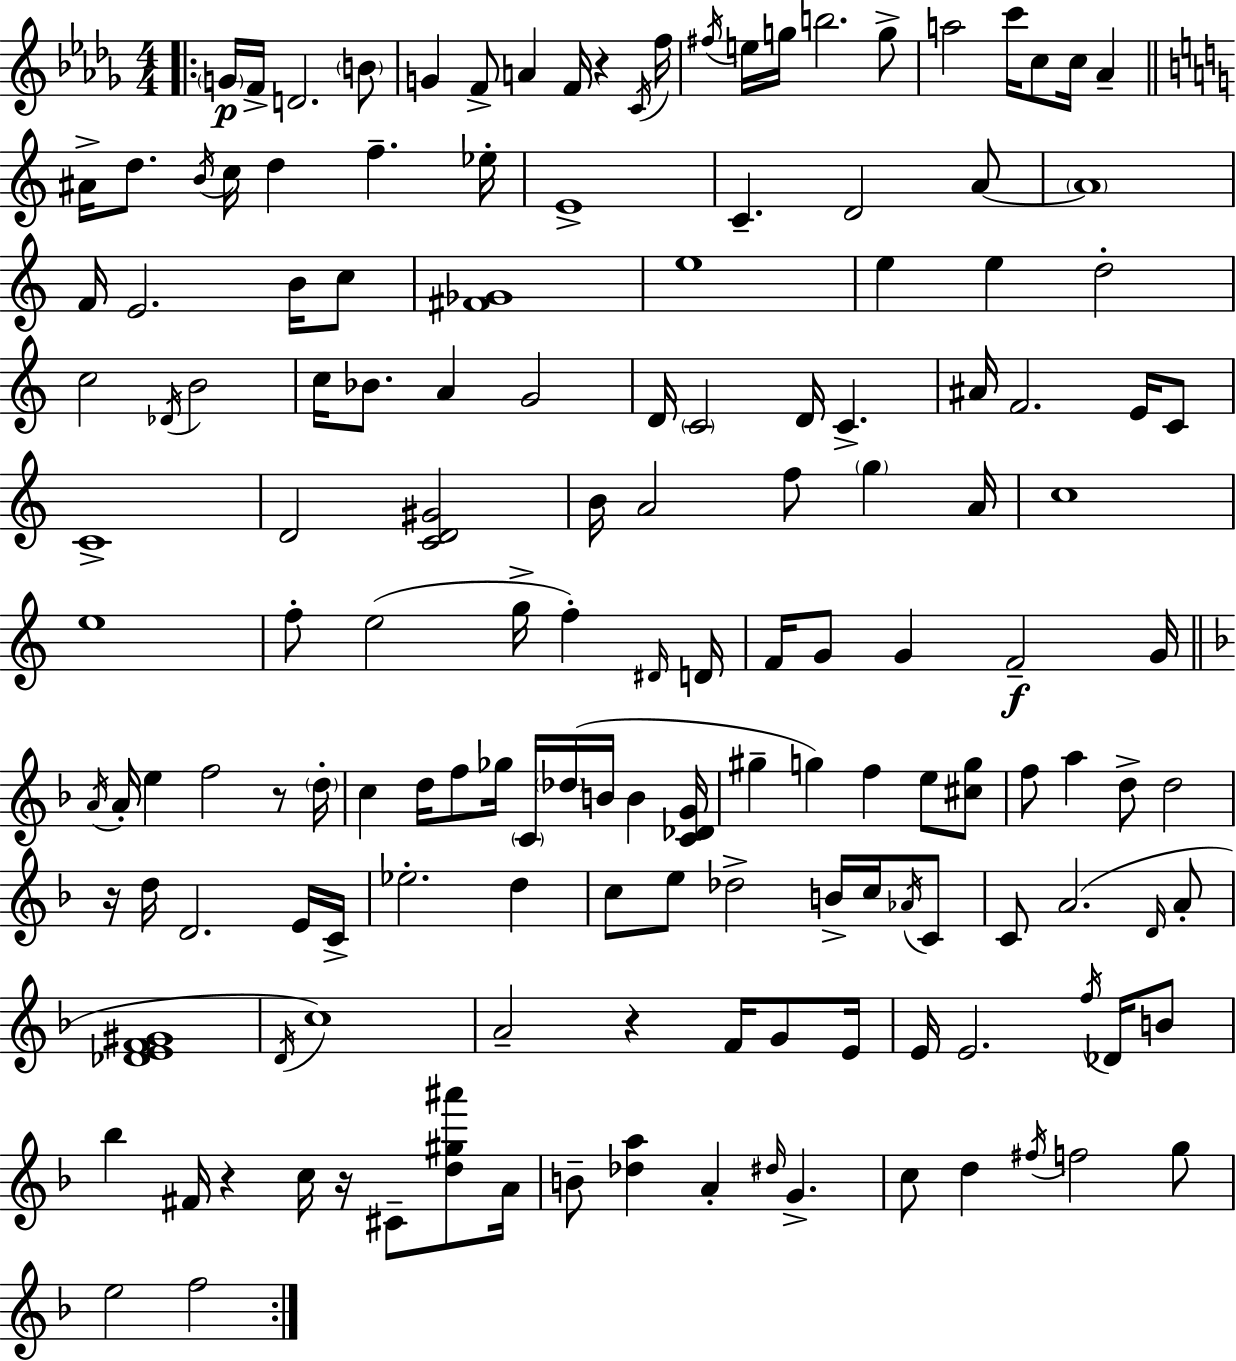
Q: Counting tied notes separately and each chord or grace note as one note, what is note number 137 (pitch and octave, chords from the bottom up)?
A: [Db5,A5]